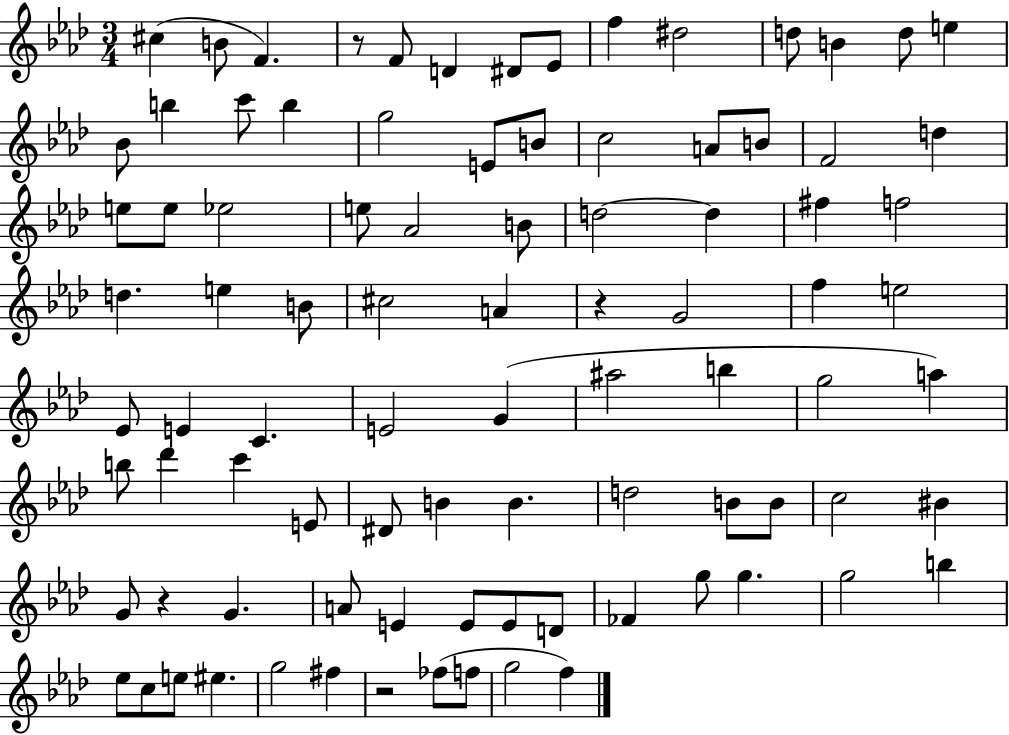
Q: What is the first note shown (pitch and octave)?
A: C#5